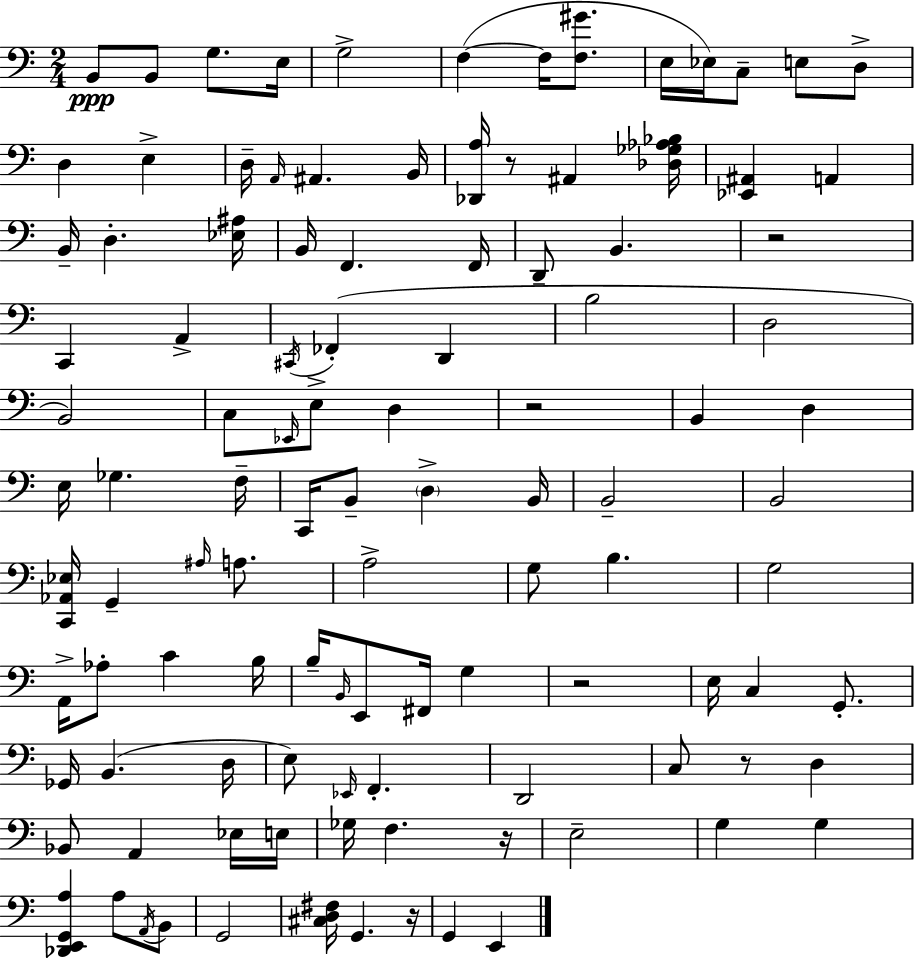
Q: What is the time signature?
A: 2/4